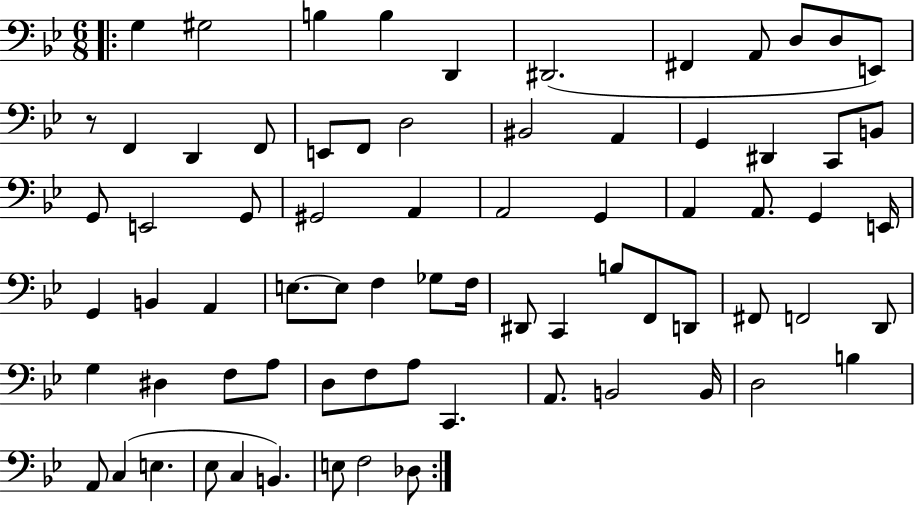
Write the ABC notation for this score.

X:1
T:
M:6/8
L:1/8
K:Bb clef=bass
|: G,2 ^G,4 | =B,2 =B,2 D,,2 | (^D,,6 | ^F,,2 A,, D, D, =E,,) |
z F,,2 D,,2 F,, | =E,, F,, D,4 | ^B,,4 A,,2 | G,,2 ^D,,2 C,, =B,, |
G,, =E,,4 G,, | ^G,,4 A,,2 | A,,4 G,,2 | A,,2 A,,3/2 G,,2 =E,,/2 |
G,,2 =B,,2 A,,2 | =E,3/2- =E, F,2 _G, F,/2 | ^D,, C,,2 =B, F,, =D,, | ^F,, =F,,4 D,, |
G,2 ^D,2 F, A, | D, F, A, C,,3 | A,,3/2 =B,,4 =B,,/2 | D,4 =B,2 |
A,, (C,2 =E,3 | E, C,2 =B,,3) | =E, F,4 _D, :|